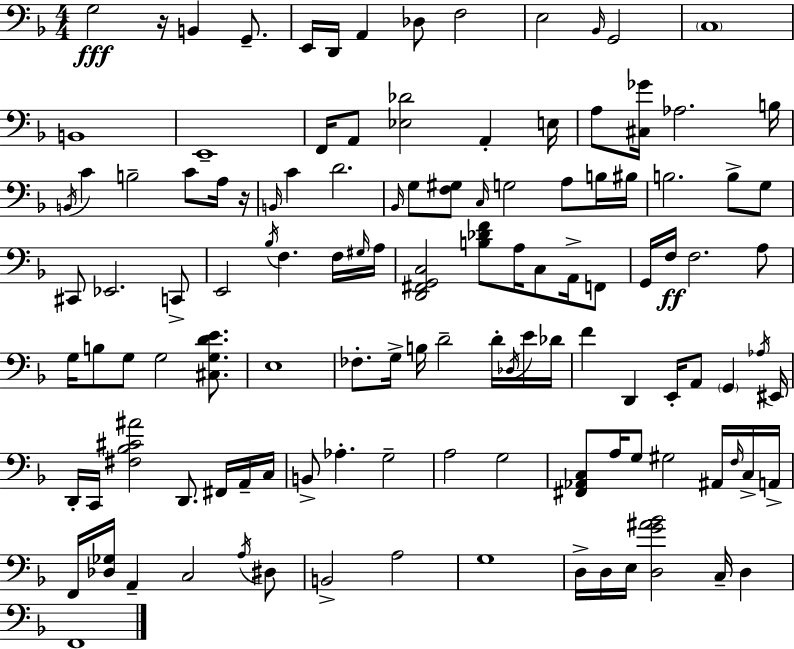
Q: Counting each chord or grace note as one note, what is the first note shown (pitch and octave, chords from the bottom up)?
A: G3